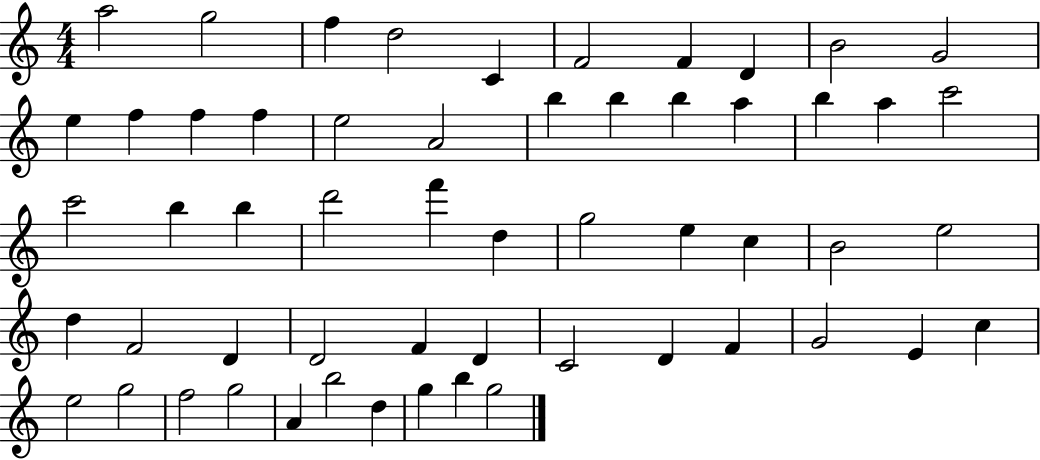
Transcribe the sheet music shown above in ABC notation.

X:1
T:
M:4/4
L:1/8
K:C
a4 g4 | f2 d4 C2 | F4 F2 D2 | B4 G4 |
e2 f2 f2 f2 | e4 A4 | b2 b2 b2 a2 | b2 a2 c'4 |
c'4 b2 b2 | d'4 f'2 d2 | g4 e2 c2 | B4 e4 |
d2 F4 D2 | D4 F2 D2 | C4 D2 F2 | G4 E2 c2 |
e4 g4 | f4 g4 | A2 b4 d2 | g2 b2 g4 |]